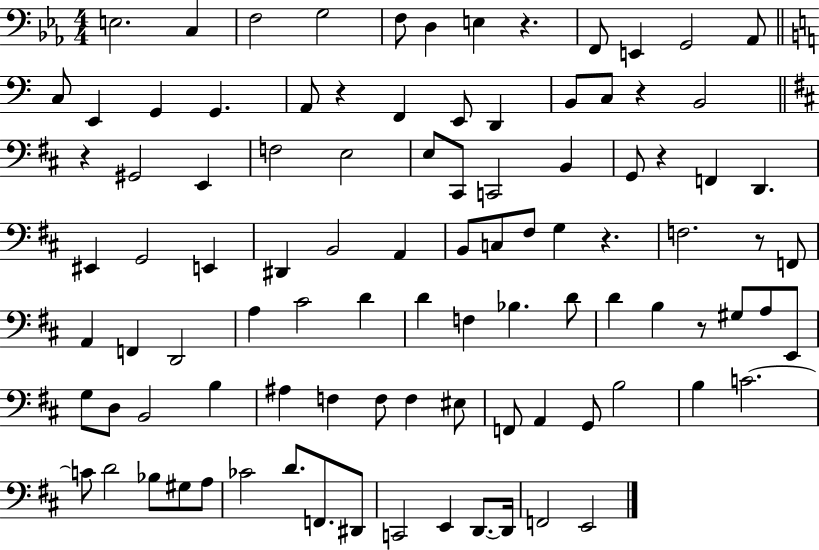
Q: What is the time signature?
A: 4/4